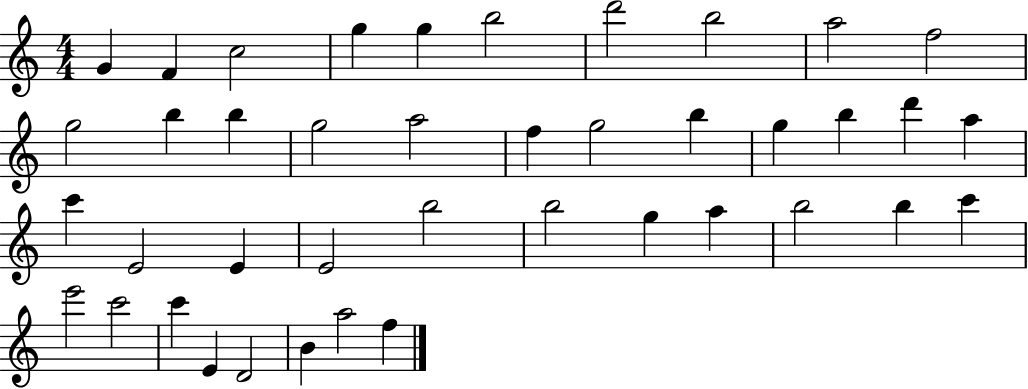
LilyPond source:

{
  \clef treble
  \numericTimeSignature
  \time 4/4
  \key c \major
  g'4 f'4 c''2 | g''4 g''4 b''2 | d'''2 b''2 | a''2 f''2 | \break g''2 b''4 b''4 | g''2 a''2 | f''4 g''2 b''4 | g''4 b''4 d'''4 a''4 | \break c'''4 e'2 e'4 | e'2 b''2 | b''2 g''4 a''4 | b''2 b''4 c'''4 | \break e'''2 c'''2 | c'''4 e'4 d'2 | b'4 a''2 f''4 | \bar "|."
}